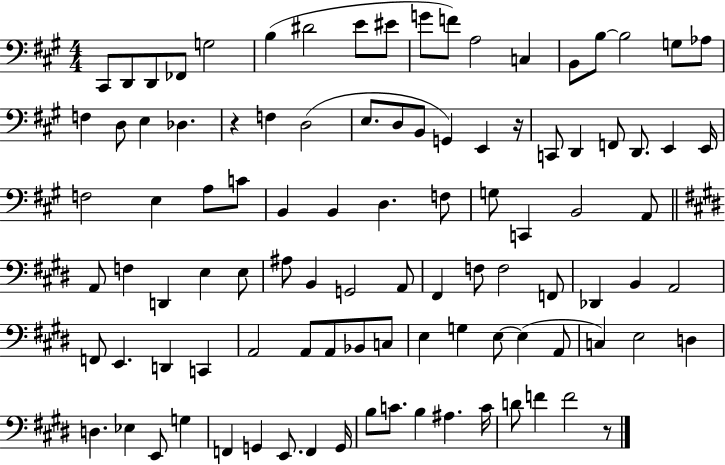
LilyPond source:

{
  \clef bass
  \numericTimeSignature
  \time 4/4
  \key a \major
  cis,8 d,8 d,8 fes,8 g2 | b4( dis'2 e'8 eis'8 | g'8 f'8) a2 c4 | b,8 b8~ b2 g8 aes8 | \break f4 d8 e4 des4. | r4 f4 d2( | e8. d8 b,8 g,4) e,4 r16 | c,8 d,4 f,8 d,8. e,4 e,16 | \break f2 e4 a8 c'8 | b,4 b,4 d4. f8 | g8 c,4 b,2 a,8 | \bar "||" \break \key e \major a,8 f4 d,4 e4 e8 | ais8 b,4 g,2 a,8 | fis,4 f8 f2 f,8 | des,4 b,4 a,2 | \break f,8 e,4. d,4 c,4 | a,2 a,8 a,8 bes,8 c8 | e4 g4 e8~ e4( a,8 | c4) e2 d4 | \break d4. ees4 e,8 g4 | f,4 g,4 e,8. f,4 g,16 | b8 c'8. b4 ais4. c'16 | d'8 f'4 f'2 r8 | \break \bar "|."
}